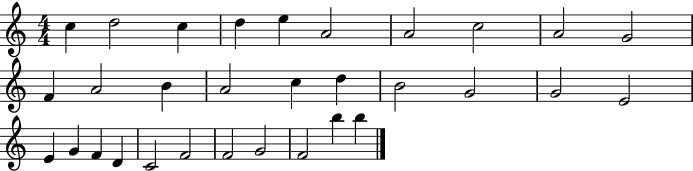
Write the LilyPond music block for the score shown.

{
  \clef treble
  \numericTimeSignature
  \time 4/4
  \key c \major
  c''4 d''2 c''4 | d''4 e''4 a'2 | a'2 c''2 | a'2 g'2 | \break f'4 a'2 b'4 | a'2 c''4 d''4 | b'2 g'2 | g'2 e'2 | \break e'4 g'4 f'4 d'4 | c'2 f'2 | f'2 g'2 | f'2 b''4 b''4 | \break \bar "|."
}